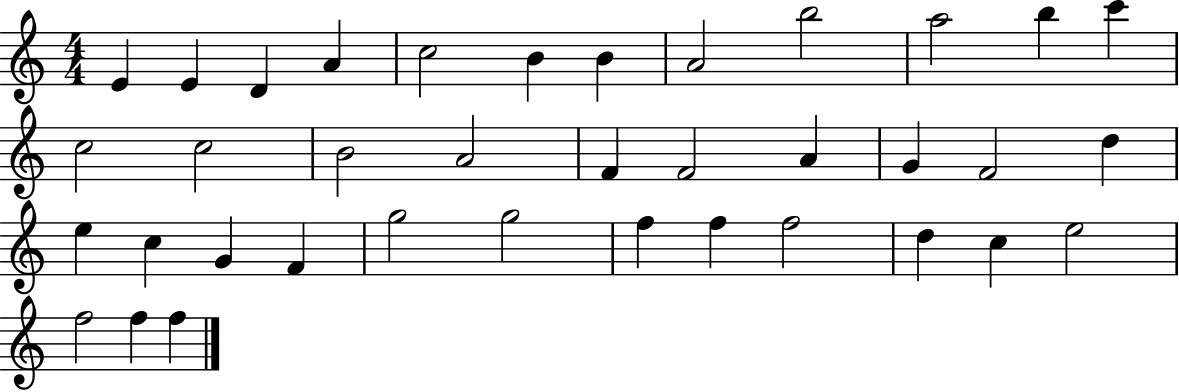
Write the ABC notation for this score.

X:1
T:
M:4/4
L:1/8
K:C
E2 E2 D2 A2 | c4 B2 B2 | A4 b4 | a4 b2 c'2 |
c4 c4 | B4 A4 | F2 F4 A2 | G2 F4 d2 |
e2 c2 G2 F2 | g4 g4 | f2 f2 f4 | d2 c2 e4 |
f4 f2 f2 |]